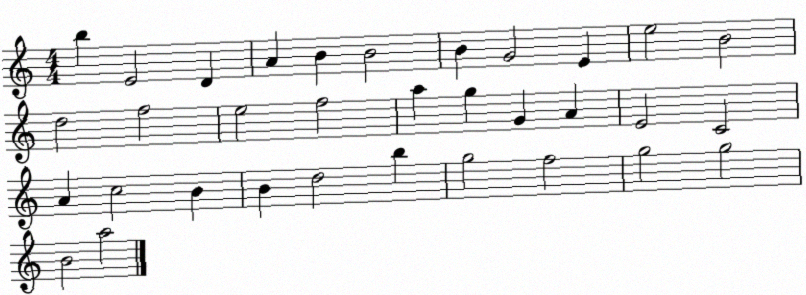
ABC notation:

X:1
T:
M:4/4
L:1/8
K:C
b2 E4 D2 | A2 B2 B4 | B2 G4 E2 | e4 B4 |
d4 f4 | e4 f4 | a2 g2 G2 A2 | E4 C4 |
A2 c4 B2 | B2 d4 b2 | g4 f4 | g4 g4 |
B4 a4 |]